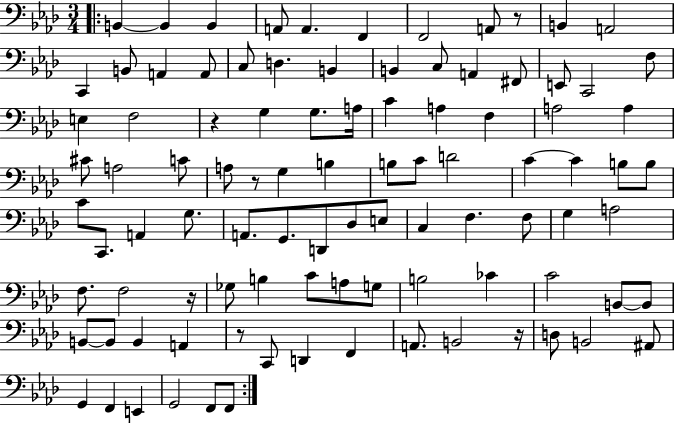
B2/q B2/q B2/q A2/e A2/q. F2/q F2/h A2/e R/e B2/q A2/h C2/q B2/e A2/q A2/e C3/e D3/q. B2/q B2/q C3/e A2/q F#2/e E2/e C2/h F3/e E3/q F3/h R/q G3/q G3/e. A3/s C4/q A3/q F3/q A3/h A3/q C#4/e A3/h C4/e A3/e R/e G3/q B3/q B3/e C4/e D4/h C4/q C4/q B3/e B3/e C4/e C2/e. A2/q G3/e. A2/e. G2/e. D2/e Db3/e E3/e C3/q F3/q. F3/e G3/q A3/h F3/e. F3/h R/s Gb3/e B3/q C4/e A3/e G3/e B3/h Cb4/q C4/h B2/e B2/e B2/e B2/e B2/q A2/q R/e C2/e D2/q F2/q A2/e. B2/h R/s D3/e B2/h A#2/e G2/q F2/q E2/q G2/h F2/e F2/e